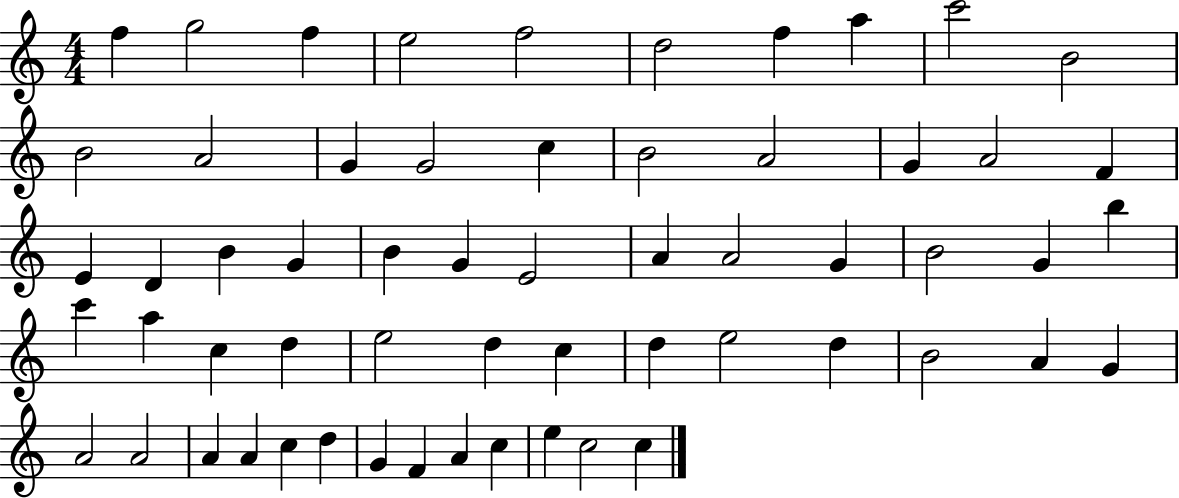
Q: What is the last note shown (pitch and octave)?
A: C5